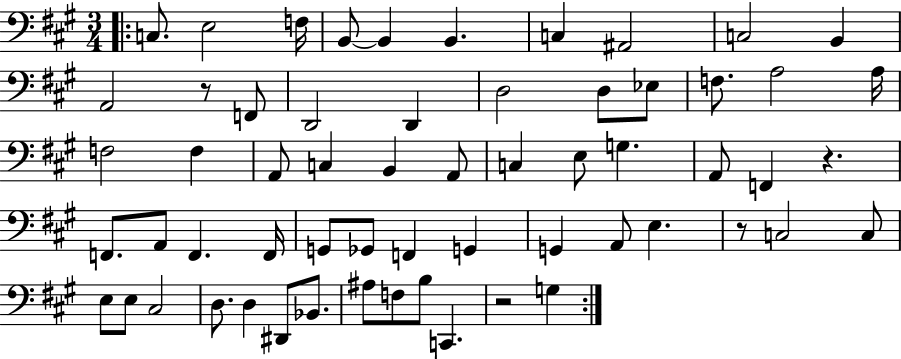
C3/e. E3/h F3/s B2/e B2/q B2/q. C3/q A#2/h C3/h B2/q A2/h R/e F2/e D2/h D2/q D3/h D3/e Eb3/e F3/e. A3/h A3/s F3/h F3/q A2/e C3/q B2/q A2/e C3/q E3/e G3/q. A2/e F2/q R/q. F2/e. A2/e F2/q. F2/s G2/e Gb2/e F2/q G2/q G2/q A2/e E3/q. R/e C3/h C3/e E3/e E3/e C#3/h D3/e. D3/q D#2/e Bb2/e. A#3/e F3/e B3/e C2/q. R/h G3/q